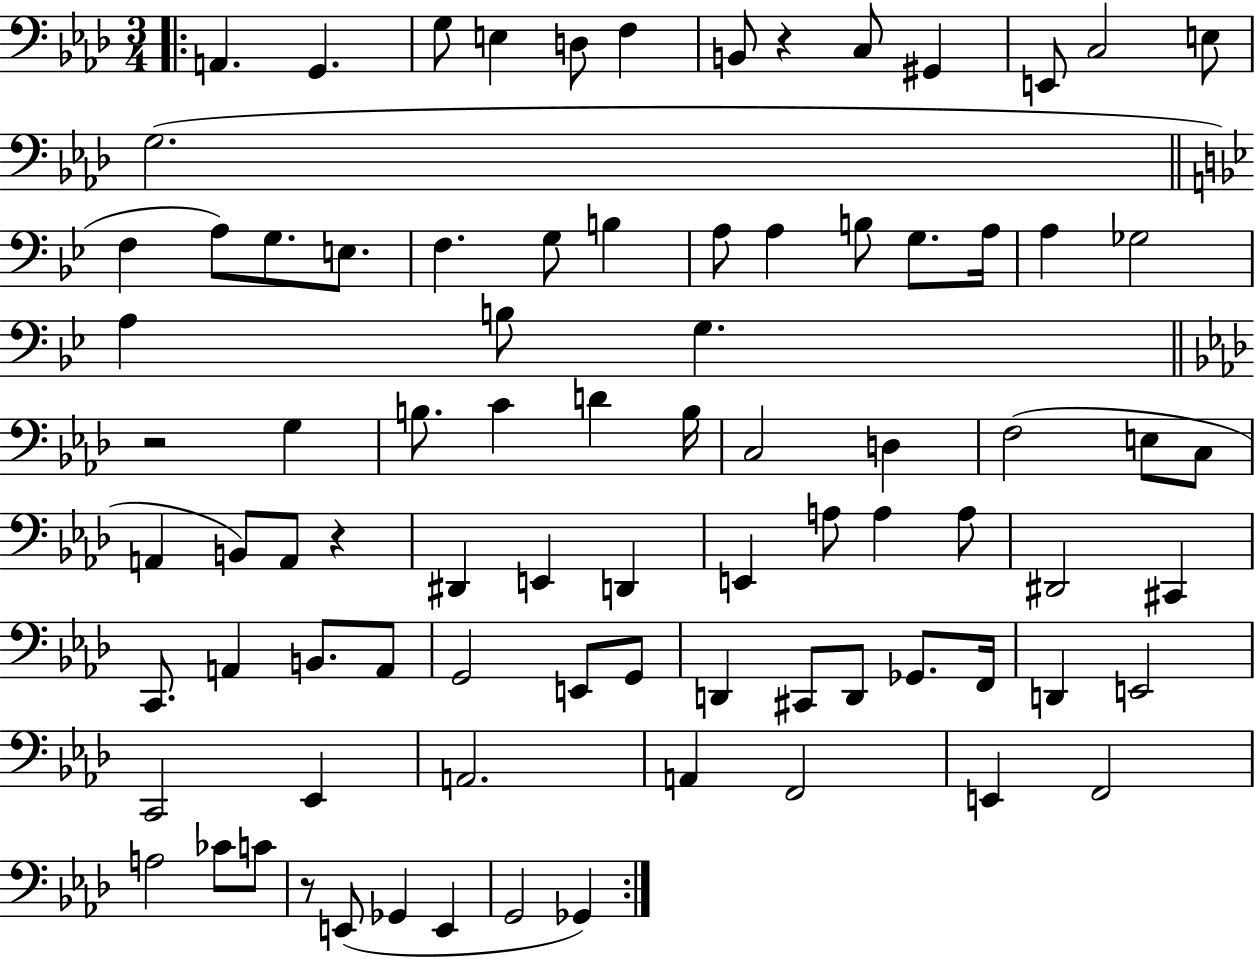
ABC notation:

X:1
T:
M:3/4
L:1/8
K:Ab clef=bass
|: =A,,3 G,,3 | G, =E,2 =D, F,2 | =B,, z2 C, ^G,,2 | =E,, C,4 =E, |
(G,6 ||
K:Bb clef=bass
F,2 A,) G,3/2 =E,3/2 | F,3 G, =B,2 | A, A,2 =B, G,3/2 A,/2 | A,2 _G,4 |
A,2 =B, G,3 ||
K:Fm clef=bass
z4 G,2 | =B,3/2 C2 =D2 =B,/2 | C,4 =D,2 | (F,4 =E, C, |
=A,,2 =B,,) =A,, z2 | ^D,,2 =E,,2 =D,,2 | =E,,2 =A, =A,2 =A, | ^D,,4 ^C,,2 |
C,,3/2 =A,,2 =B,,3/2 =A,, | G,,4 =E,, G,, | =D,,2 ^C,, =D,, _G,,3/2 F,,/2 | =D,,2 =E,,4 |
C,,4 E,,2 | =A,,6 | =A,,2 F,,4 | =E,,2 F,,4 |
=A,4 _C =C | z (=E,, _G,,2 =E,,2 | G,,4 _G,,2) :|